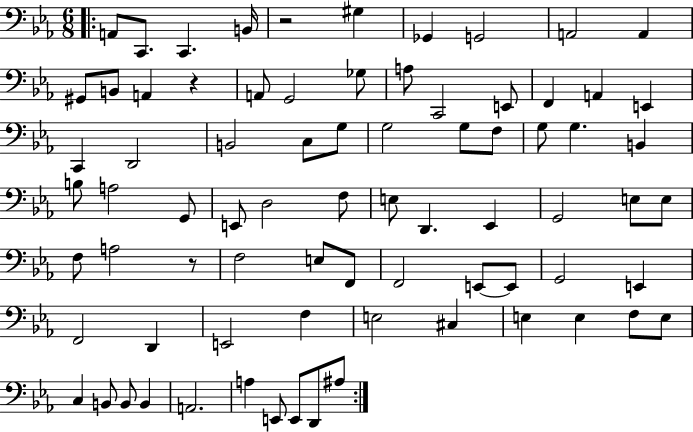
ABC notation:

X:1
T:
M:6/8
L:1/8
K:Eb clef=bass
|: =A,, C,,3/2 C,,3 =B,,/2 | z4 ^G,2 | _G,,2 =G,,4 | =A,,4 =A,,2 |
^G,, =B,, =A,,2 z2 | =A,, G,,4 _G, | =A, C,,4 =E,, | F,,2 =A,,2 =E,,2 |
C,,2 D,,4 | =B,,4 C, G, | G,4 G, F, | G, G,3 =B,,2 |
=B, =A,4 G,, | =E,, D,4 F, | =E, D,,3 _E,,2 | G,,4 =E, =E, |
F, =A,4 z | F,4 =E, F,, | F,,4 =E,,- =E,, | G,,4 =E,,2 |
F,,4 D,,2 | =E,,4 F,2 | =E,4 ^C,2 | =E,2 =E,2 F, =E, |
C,2 =B,, =B,, =B,,2 | =A,,6 | =A,2 =E,, =E,, D,, ^A, :|